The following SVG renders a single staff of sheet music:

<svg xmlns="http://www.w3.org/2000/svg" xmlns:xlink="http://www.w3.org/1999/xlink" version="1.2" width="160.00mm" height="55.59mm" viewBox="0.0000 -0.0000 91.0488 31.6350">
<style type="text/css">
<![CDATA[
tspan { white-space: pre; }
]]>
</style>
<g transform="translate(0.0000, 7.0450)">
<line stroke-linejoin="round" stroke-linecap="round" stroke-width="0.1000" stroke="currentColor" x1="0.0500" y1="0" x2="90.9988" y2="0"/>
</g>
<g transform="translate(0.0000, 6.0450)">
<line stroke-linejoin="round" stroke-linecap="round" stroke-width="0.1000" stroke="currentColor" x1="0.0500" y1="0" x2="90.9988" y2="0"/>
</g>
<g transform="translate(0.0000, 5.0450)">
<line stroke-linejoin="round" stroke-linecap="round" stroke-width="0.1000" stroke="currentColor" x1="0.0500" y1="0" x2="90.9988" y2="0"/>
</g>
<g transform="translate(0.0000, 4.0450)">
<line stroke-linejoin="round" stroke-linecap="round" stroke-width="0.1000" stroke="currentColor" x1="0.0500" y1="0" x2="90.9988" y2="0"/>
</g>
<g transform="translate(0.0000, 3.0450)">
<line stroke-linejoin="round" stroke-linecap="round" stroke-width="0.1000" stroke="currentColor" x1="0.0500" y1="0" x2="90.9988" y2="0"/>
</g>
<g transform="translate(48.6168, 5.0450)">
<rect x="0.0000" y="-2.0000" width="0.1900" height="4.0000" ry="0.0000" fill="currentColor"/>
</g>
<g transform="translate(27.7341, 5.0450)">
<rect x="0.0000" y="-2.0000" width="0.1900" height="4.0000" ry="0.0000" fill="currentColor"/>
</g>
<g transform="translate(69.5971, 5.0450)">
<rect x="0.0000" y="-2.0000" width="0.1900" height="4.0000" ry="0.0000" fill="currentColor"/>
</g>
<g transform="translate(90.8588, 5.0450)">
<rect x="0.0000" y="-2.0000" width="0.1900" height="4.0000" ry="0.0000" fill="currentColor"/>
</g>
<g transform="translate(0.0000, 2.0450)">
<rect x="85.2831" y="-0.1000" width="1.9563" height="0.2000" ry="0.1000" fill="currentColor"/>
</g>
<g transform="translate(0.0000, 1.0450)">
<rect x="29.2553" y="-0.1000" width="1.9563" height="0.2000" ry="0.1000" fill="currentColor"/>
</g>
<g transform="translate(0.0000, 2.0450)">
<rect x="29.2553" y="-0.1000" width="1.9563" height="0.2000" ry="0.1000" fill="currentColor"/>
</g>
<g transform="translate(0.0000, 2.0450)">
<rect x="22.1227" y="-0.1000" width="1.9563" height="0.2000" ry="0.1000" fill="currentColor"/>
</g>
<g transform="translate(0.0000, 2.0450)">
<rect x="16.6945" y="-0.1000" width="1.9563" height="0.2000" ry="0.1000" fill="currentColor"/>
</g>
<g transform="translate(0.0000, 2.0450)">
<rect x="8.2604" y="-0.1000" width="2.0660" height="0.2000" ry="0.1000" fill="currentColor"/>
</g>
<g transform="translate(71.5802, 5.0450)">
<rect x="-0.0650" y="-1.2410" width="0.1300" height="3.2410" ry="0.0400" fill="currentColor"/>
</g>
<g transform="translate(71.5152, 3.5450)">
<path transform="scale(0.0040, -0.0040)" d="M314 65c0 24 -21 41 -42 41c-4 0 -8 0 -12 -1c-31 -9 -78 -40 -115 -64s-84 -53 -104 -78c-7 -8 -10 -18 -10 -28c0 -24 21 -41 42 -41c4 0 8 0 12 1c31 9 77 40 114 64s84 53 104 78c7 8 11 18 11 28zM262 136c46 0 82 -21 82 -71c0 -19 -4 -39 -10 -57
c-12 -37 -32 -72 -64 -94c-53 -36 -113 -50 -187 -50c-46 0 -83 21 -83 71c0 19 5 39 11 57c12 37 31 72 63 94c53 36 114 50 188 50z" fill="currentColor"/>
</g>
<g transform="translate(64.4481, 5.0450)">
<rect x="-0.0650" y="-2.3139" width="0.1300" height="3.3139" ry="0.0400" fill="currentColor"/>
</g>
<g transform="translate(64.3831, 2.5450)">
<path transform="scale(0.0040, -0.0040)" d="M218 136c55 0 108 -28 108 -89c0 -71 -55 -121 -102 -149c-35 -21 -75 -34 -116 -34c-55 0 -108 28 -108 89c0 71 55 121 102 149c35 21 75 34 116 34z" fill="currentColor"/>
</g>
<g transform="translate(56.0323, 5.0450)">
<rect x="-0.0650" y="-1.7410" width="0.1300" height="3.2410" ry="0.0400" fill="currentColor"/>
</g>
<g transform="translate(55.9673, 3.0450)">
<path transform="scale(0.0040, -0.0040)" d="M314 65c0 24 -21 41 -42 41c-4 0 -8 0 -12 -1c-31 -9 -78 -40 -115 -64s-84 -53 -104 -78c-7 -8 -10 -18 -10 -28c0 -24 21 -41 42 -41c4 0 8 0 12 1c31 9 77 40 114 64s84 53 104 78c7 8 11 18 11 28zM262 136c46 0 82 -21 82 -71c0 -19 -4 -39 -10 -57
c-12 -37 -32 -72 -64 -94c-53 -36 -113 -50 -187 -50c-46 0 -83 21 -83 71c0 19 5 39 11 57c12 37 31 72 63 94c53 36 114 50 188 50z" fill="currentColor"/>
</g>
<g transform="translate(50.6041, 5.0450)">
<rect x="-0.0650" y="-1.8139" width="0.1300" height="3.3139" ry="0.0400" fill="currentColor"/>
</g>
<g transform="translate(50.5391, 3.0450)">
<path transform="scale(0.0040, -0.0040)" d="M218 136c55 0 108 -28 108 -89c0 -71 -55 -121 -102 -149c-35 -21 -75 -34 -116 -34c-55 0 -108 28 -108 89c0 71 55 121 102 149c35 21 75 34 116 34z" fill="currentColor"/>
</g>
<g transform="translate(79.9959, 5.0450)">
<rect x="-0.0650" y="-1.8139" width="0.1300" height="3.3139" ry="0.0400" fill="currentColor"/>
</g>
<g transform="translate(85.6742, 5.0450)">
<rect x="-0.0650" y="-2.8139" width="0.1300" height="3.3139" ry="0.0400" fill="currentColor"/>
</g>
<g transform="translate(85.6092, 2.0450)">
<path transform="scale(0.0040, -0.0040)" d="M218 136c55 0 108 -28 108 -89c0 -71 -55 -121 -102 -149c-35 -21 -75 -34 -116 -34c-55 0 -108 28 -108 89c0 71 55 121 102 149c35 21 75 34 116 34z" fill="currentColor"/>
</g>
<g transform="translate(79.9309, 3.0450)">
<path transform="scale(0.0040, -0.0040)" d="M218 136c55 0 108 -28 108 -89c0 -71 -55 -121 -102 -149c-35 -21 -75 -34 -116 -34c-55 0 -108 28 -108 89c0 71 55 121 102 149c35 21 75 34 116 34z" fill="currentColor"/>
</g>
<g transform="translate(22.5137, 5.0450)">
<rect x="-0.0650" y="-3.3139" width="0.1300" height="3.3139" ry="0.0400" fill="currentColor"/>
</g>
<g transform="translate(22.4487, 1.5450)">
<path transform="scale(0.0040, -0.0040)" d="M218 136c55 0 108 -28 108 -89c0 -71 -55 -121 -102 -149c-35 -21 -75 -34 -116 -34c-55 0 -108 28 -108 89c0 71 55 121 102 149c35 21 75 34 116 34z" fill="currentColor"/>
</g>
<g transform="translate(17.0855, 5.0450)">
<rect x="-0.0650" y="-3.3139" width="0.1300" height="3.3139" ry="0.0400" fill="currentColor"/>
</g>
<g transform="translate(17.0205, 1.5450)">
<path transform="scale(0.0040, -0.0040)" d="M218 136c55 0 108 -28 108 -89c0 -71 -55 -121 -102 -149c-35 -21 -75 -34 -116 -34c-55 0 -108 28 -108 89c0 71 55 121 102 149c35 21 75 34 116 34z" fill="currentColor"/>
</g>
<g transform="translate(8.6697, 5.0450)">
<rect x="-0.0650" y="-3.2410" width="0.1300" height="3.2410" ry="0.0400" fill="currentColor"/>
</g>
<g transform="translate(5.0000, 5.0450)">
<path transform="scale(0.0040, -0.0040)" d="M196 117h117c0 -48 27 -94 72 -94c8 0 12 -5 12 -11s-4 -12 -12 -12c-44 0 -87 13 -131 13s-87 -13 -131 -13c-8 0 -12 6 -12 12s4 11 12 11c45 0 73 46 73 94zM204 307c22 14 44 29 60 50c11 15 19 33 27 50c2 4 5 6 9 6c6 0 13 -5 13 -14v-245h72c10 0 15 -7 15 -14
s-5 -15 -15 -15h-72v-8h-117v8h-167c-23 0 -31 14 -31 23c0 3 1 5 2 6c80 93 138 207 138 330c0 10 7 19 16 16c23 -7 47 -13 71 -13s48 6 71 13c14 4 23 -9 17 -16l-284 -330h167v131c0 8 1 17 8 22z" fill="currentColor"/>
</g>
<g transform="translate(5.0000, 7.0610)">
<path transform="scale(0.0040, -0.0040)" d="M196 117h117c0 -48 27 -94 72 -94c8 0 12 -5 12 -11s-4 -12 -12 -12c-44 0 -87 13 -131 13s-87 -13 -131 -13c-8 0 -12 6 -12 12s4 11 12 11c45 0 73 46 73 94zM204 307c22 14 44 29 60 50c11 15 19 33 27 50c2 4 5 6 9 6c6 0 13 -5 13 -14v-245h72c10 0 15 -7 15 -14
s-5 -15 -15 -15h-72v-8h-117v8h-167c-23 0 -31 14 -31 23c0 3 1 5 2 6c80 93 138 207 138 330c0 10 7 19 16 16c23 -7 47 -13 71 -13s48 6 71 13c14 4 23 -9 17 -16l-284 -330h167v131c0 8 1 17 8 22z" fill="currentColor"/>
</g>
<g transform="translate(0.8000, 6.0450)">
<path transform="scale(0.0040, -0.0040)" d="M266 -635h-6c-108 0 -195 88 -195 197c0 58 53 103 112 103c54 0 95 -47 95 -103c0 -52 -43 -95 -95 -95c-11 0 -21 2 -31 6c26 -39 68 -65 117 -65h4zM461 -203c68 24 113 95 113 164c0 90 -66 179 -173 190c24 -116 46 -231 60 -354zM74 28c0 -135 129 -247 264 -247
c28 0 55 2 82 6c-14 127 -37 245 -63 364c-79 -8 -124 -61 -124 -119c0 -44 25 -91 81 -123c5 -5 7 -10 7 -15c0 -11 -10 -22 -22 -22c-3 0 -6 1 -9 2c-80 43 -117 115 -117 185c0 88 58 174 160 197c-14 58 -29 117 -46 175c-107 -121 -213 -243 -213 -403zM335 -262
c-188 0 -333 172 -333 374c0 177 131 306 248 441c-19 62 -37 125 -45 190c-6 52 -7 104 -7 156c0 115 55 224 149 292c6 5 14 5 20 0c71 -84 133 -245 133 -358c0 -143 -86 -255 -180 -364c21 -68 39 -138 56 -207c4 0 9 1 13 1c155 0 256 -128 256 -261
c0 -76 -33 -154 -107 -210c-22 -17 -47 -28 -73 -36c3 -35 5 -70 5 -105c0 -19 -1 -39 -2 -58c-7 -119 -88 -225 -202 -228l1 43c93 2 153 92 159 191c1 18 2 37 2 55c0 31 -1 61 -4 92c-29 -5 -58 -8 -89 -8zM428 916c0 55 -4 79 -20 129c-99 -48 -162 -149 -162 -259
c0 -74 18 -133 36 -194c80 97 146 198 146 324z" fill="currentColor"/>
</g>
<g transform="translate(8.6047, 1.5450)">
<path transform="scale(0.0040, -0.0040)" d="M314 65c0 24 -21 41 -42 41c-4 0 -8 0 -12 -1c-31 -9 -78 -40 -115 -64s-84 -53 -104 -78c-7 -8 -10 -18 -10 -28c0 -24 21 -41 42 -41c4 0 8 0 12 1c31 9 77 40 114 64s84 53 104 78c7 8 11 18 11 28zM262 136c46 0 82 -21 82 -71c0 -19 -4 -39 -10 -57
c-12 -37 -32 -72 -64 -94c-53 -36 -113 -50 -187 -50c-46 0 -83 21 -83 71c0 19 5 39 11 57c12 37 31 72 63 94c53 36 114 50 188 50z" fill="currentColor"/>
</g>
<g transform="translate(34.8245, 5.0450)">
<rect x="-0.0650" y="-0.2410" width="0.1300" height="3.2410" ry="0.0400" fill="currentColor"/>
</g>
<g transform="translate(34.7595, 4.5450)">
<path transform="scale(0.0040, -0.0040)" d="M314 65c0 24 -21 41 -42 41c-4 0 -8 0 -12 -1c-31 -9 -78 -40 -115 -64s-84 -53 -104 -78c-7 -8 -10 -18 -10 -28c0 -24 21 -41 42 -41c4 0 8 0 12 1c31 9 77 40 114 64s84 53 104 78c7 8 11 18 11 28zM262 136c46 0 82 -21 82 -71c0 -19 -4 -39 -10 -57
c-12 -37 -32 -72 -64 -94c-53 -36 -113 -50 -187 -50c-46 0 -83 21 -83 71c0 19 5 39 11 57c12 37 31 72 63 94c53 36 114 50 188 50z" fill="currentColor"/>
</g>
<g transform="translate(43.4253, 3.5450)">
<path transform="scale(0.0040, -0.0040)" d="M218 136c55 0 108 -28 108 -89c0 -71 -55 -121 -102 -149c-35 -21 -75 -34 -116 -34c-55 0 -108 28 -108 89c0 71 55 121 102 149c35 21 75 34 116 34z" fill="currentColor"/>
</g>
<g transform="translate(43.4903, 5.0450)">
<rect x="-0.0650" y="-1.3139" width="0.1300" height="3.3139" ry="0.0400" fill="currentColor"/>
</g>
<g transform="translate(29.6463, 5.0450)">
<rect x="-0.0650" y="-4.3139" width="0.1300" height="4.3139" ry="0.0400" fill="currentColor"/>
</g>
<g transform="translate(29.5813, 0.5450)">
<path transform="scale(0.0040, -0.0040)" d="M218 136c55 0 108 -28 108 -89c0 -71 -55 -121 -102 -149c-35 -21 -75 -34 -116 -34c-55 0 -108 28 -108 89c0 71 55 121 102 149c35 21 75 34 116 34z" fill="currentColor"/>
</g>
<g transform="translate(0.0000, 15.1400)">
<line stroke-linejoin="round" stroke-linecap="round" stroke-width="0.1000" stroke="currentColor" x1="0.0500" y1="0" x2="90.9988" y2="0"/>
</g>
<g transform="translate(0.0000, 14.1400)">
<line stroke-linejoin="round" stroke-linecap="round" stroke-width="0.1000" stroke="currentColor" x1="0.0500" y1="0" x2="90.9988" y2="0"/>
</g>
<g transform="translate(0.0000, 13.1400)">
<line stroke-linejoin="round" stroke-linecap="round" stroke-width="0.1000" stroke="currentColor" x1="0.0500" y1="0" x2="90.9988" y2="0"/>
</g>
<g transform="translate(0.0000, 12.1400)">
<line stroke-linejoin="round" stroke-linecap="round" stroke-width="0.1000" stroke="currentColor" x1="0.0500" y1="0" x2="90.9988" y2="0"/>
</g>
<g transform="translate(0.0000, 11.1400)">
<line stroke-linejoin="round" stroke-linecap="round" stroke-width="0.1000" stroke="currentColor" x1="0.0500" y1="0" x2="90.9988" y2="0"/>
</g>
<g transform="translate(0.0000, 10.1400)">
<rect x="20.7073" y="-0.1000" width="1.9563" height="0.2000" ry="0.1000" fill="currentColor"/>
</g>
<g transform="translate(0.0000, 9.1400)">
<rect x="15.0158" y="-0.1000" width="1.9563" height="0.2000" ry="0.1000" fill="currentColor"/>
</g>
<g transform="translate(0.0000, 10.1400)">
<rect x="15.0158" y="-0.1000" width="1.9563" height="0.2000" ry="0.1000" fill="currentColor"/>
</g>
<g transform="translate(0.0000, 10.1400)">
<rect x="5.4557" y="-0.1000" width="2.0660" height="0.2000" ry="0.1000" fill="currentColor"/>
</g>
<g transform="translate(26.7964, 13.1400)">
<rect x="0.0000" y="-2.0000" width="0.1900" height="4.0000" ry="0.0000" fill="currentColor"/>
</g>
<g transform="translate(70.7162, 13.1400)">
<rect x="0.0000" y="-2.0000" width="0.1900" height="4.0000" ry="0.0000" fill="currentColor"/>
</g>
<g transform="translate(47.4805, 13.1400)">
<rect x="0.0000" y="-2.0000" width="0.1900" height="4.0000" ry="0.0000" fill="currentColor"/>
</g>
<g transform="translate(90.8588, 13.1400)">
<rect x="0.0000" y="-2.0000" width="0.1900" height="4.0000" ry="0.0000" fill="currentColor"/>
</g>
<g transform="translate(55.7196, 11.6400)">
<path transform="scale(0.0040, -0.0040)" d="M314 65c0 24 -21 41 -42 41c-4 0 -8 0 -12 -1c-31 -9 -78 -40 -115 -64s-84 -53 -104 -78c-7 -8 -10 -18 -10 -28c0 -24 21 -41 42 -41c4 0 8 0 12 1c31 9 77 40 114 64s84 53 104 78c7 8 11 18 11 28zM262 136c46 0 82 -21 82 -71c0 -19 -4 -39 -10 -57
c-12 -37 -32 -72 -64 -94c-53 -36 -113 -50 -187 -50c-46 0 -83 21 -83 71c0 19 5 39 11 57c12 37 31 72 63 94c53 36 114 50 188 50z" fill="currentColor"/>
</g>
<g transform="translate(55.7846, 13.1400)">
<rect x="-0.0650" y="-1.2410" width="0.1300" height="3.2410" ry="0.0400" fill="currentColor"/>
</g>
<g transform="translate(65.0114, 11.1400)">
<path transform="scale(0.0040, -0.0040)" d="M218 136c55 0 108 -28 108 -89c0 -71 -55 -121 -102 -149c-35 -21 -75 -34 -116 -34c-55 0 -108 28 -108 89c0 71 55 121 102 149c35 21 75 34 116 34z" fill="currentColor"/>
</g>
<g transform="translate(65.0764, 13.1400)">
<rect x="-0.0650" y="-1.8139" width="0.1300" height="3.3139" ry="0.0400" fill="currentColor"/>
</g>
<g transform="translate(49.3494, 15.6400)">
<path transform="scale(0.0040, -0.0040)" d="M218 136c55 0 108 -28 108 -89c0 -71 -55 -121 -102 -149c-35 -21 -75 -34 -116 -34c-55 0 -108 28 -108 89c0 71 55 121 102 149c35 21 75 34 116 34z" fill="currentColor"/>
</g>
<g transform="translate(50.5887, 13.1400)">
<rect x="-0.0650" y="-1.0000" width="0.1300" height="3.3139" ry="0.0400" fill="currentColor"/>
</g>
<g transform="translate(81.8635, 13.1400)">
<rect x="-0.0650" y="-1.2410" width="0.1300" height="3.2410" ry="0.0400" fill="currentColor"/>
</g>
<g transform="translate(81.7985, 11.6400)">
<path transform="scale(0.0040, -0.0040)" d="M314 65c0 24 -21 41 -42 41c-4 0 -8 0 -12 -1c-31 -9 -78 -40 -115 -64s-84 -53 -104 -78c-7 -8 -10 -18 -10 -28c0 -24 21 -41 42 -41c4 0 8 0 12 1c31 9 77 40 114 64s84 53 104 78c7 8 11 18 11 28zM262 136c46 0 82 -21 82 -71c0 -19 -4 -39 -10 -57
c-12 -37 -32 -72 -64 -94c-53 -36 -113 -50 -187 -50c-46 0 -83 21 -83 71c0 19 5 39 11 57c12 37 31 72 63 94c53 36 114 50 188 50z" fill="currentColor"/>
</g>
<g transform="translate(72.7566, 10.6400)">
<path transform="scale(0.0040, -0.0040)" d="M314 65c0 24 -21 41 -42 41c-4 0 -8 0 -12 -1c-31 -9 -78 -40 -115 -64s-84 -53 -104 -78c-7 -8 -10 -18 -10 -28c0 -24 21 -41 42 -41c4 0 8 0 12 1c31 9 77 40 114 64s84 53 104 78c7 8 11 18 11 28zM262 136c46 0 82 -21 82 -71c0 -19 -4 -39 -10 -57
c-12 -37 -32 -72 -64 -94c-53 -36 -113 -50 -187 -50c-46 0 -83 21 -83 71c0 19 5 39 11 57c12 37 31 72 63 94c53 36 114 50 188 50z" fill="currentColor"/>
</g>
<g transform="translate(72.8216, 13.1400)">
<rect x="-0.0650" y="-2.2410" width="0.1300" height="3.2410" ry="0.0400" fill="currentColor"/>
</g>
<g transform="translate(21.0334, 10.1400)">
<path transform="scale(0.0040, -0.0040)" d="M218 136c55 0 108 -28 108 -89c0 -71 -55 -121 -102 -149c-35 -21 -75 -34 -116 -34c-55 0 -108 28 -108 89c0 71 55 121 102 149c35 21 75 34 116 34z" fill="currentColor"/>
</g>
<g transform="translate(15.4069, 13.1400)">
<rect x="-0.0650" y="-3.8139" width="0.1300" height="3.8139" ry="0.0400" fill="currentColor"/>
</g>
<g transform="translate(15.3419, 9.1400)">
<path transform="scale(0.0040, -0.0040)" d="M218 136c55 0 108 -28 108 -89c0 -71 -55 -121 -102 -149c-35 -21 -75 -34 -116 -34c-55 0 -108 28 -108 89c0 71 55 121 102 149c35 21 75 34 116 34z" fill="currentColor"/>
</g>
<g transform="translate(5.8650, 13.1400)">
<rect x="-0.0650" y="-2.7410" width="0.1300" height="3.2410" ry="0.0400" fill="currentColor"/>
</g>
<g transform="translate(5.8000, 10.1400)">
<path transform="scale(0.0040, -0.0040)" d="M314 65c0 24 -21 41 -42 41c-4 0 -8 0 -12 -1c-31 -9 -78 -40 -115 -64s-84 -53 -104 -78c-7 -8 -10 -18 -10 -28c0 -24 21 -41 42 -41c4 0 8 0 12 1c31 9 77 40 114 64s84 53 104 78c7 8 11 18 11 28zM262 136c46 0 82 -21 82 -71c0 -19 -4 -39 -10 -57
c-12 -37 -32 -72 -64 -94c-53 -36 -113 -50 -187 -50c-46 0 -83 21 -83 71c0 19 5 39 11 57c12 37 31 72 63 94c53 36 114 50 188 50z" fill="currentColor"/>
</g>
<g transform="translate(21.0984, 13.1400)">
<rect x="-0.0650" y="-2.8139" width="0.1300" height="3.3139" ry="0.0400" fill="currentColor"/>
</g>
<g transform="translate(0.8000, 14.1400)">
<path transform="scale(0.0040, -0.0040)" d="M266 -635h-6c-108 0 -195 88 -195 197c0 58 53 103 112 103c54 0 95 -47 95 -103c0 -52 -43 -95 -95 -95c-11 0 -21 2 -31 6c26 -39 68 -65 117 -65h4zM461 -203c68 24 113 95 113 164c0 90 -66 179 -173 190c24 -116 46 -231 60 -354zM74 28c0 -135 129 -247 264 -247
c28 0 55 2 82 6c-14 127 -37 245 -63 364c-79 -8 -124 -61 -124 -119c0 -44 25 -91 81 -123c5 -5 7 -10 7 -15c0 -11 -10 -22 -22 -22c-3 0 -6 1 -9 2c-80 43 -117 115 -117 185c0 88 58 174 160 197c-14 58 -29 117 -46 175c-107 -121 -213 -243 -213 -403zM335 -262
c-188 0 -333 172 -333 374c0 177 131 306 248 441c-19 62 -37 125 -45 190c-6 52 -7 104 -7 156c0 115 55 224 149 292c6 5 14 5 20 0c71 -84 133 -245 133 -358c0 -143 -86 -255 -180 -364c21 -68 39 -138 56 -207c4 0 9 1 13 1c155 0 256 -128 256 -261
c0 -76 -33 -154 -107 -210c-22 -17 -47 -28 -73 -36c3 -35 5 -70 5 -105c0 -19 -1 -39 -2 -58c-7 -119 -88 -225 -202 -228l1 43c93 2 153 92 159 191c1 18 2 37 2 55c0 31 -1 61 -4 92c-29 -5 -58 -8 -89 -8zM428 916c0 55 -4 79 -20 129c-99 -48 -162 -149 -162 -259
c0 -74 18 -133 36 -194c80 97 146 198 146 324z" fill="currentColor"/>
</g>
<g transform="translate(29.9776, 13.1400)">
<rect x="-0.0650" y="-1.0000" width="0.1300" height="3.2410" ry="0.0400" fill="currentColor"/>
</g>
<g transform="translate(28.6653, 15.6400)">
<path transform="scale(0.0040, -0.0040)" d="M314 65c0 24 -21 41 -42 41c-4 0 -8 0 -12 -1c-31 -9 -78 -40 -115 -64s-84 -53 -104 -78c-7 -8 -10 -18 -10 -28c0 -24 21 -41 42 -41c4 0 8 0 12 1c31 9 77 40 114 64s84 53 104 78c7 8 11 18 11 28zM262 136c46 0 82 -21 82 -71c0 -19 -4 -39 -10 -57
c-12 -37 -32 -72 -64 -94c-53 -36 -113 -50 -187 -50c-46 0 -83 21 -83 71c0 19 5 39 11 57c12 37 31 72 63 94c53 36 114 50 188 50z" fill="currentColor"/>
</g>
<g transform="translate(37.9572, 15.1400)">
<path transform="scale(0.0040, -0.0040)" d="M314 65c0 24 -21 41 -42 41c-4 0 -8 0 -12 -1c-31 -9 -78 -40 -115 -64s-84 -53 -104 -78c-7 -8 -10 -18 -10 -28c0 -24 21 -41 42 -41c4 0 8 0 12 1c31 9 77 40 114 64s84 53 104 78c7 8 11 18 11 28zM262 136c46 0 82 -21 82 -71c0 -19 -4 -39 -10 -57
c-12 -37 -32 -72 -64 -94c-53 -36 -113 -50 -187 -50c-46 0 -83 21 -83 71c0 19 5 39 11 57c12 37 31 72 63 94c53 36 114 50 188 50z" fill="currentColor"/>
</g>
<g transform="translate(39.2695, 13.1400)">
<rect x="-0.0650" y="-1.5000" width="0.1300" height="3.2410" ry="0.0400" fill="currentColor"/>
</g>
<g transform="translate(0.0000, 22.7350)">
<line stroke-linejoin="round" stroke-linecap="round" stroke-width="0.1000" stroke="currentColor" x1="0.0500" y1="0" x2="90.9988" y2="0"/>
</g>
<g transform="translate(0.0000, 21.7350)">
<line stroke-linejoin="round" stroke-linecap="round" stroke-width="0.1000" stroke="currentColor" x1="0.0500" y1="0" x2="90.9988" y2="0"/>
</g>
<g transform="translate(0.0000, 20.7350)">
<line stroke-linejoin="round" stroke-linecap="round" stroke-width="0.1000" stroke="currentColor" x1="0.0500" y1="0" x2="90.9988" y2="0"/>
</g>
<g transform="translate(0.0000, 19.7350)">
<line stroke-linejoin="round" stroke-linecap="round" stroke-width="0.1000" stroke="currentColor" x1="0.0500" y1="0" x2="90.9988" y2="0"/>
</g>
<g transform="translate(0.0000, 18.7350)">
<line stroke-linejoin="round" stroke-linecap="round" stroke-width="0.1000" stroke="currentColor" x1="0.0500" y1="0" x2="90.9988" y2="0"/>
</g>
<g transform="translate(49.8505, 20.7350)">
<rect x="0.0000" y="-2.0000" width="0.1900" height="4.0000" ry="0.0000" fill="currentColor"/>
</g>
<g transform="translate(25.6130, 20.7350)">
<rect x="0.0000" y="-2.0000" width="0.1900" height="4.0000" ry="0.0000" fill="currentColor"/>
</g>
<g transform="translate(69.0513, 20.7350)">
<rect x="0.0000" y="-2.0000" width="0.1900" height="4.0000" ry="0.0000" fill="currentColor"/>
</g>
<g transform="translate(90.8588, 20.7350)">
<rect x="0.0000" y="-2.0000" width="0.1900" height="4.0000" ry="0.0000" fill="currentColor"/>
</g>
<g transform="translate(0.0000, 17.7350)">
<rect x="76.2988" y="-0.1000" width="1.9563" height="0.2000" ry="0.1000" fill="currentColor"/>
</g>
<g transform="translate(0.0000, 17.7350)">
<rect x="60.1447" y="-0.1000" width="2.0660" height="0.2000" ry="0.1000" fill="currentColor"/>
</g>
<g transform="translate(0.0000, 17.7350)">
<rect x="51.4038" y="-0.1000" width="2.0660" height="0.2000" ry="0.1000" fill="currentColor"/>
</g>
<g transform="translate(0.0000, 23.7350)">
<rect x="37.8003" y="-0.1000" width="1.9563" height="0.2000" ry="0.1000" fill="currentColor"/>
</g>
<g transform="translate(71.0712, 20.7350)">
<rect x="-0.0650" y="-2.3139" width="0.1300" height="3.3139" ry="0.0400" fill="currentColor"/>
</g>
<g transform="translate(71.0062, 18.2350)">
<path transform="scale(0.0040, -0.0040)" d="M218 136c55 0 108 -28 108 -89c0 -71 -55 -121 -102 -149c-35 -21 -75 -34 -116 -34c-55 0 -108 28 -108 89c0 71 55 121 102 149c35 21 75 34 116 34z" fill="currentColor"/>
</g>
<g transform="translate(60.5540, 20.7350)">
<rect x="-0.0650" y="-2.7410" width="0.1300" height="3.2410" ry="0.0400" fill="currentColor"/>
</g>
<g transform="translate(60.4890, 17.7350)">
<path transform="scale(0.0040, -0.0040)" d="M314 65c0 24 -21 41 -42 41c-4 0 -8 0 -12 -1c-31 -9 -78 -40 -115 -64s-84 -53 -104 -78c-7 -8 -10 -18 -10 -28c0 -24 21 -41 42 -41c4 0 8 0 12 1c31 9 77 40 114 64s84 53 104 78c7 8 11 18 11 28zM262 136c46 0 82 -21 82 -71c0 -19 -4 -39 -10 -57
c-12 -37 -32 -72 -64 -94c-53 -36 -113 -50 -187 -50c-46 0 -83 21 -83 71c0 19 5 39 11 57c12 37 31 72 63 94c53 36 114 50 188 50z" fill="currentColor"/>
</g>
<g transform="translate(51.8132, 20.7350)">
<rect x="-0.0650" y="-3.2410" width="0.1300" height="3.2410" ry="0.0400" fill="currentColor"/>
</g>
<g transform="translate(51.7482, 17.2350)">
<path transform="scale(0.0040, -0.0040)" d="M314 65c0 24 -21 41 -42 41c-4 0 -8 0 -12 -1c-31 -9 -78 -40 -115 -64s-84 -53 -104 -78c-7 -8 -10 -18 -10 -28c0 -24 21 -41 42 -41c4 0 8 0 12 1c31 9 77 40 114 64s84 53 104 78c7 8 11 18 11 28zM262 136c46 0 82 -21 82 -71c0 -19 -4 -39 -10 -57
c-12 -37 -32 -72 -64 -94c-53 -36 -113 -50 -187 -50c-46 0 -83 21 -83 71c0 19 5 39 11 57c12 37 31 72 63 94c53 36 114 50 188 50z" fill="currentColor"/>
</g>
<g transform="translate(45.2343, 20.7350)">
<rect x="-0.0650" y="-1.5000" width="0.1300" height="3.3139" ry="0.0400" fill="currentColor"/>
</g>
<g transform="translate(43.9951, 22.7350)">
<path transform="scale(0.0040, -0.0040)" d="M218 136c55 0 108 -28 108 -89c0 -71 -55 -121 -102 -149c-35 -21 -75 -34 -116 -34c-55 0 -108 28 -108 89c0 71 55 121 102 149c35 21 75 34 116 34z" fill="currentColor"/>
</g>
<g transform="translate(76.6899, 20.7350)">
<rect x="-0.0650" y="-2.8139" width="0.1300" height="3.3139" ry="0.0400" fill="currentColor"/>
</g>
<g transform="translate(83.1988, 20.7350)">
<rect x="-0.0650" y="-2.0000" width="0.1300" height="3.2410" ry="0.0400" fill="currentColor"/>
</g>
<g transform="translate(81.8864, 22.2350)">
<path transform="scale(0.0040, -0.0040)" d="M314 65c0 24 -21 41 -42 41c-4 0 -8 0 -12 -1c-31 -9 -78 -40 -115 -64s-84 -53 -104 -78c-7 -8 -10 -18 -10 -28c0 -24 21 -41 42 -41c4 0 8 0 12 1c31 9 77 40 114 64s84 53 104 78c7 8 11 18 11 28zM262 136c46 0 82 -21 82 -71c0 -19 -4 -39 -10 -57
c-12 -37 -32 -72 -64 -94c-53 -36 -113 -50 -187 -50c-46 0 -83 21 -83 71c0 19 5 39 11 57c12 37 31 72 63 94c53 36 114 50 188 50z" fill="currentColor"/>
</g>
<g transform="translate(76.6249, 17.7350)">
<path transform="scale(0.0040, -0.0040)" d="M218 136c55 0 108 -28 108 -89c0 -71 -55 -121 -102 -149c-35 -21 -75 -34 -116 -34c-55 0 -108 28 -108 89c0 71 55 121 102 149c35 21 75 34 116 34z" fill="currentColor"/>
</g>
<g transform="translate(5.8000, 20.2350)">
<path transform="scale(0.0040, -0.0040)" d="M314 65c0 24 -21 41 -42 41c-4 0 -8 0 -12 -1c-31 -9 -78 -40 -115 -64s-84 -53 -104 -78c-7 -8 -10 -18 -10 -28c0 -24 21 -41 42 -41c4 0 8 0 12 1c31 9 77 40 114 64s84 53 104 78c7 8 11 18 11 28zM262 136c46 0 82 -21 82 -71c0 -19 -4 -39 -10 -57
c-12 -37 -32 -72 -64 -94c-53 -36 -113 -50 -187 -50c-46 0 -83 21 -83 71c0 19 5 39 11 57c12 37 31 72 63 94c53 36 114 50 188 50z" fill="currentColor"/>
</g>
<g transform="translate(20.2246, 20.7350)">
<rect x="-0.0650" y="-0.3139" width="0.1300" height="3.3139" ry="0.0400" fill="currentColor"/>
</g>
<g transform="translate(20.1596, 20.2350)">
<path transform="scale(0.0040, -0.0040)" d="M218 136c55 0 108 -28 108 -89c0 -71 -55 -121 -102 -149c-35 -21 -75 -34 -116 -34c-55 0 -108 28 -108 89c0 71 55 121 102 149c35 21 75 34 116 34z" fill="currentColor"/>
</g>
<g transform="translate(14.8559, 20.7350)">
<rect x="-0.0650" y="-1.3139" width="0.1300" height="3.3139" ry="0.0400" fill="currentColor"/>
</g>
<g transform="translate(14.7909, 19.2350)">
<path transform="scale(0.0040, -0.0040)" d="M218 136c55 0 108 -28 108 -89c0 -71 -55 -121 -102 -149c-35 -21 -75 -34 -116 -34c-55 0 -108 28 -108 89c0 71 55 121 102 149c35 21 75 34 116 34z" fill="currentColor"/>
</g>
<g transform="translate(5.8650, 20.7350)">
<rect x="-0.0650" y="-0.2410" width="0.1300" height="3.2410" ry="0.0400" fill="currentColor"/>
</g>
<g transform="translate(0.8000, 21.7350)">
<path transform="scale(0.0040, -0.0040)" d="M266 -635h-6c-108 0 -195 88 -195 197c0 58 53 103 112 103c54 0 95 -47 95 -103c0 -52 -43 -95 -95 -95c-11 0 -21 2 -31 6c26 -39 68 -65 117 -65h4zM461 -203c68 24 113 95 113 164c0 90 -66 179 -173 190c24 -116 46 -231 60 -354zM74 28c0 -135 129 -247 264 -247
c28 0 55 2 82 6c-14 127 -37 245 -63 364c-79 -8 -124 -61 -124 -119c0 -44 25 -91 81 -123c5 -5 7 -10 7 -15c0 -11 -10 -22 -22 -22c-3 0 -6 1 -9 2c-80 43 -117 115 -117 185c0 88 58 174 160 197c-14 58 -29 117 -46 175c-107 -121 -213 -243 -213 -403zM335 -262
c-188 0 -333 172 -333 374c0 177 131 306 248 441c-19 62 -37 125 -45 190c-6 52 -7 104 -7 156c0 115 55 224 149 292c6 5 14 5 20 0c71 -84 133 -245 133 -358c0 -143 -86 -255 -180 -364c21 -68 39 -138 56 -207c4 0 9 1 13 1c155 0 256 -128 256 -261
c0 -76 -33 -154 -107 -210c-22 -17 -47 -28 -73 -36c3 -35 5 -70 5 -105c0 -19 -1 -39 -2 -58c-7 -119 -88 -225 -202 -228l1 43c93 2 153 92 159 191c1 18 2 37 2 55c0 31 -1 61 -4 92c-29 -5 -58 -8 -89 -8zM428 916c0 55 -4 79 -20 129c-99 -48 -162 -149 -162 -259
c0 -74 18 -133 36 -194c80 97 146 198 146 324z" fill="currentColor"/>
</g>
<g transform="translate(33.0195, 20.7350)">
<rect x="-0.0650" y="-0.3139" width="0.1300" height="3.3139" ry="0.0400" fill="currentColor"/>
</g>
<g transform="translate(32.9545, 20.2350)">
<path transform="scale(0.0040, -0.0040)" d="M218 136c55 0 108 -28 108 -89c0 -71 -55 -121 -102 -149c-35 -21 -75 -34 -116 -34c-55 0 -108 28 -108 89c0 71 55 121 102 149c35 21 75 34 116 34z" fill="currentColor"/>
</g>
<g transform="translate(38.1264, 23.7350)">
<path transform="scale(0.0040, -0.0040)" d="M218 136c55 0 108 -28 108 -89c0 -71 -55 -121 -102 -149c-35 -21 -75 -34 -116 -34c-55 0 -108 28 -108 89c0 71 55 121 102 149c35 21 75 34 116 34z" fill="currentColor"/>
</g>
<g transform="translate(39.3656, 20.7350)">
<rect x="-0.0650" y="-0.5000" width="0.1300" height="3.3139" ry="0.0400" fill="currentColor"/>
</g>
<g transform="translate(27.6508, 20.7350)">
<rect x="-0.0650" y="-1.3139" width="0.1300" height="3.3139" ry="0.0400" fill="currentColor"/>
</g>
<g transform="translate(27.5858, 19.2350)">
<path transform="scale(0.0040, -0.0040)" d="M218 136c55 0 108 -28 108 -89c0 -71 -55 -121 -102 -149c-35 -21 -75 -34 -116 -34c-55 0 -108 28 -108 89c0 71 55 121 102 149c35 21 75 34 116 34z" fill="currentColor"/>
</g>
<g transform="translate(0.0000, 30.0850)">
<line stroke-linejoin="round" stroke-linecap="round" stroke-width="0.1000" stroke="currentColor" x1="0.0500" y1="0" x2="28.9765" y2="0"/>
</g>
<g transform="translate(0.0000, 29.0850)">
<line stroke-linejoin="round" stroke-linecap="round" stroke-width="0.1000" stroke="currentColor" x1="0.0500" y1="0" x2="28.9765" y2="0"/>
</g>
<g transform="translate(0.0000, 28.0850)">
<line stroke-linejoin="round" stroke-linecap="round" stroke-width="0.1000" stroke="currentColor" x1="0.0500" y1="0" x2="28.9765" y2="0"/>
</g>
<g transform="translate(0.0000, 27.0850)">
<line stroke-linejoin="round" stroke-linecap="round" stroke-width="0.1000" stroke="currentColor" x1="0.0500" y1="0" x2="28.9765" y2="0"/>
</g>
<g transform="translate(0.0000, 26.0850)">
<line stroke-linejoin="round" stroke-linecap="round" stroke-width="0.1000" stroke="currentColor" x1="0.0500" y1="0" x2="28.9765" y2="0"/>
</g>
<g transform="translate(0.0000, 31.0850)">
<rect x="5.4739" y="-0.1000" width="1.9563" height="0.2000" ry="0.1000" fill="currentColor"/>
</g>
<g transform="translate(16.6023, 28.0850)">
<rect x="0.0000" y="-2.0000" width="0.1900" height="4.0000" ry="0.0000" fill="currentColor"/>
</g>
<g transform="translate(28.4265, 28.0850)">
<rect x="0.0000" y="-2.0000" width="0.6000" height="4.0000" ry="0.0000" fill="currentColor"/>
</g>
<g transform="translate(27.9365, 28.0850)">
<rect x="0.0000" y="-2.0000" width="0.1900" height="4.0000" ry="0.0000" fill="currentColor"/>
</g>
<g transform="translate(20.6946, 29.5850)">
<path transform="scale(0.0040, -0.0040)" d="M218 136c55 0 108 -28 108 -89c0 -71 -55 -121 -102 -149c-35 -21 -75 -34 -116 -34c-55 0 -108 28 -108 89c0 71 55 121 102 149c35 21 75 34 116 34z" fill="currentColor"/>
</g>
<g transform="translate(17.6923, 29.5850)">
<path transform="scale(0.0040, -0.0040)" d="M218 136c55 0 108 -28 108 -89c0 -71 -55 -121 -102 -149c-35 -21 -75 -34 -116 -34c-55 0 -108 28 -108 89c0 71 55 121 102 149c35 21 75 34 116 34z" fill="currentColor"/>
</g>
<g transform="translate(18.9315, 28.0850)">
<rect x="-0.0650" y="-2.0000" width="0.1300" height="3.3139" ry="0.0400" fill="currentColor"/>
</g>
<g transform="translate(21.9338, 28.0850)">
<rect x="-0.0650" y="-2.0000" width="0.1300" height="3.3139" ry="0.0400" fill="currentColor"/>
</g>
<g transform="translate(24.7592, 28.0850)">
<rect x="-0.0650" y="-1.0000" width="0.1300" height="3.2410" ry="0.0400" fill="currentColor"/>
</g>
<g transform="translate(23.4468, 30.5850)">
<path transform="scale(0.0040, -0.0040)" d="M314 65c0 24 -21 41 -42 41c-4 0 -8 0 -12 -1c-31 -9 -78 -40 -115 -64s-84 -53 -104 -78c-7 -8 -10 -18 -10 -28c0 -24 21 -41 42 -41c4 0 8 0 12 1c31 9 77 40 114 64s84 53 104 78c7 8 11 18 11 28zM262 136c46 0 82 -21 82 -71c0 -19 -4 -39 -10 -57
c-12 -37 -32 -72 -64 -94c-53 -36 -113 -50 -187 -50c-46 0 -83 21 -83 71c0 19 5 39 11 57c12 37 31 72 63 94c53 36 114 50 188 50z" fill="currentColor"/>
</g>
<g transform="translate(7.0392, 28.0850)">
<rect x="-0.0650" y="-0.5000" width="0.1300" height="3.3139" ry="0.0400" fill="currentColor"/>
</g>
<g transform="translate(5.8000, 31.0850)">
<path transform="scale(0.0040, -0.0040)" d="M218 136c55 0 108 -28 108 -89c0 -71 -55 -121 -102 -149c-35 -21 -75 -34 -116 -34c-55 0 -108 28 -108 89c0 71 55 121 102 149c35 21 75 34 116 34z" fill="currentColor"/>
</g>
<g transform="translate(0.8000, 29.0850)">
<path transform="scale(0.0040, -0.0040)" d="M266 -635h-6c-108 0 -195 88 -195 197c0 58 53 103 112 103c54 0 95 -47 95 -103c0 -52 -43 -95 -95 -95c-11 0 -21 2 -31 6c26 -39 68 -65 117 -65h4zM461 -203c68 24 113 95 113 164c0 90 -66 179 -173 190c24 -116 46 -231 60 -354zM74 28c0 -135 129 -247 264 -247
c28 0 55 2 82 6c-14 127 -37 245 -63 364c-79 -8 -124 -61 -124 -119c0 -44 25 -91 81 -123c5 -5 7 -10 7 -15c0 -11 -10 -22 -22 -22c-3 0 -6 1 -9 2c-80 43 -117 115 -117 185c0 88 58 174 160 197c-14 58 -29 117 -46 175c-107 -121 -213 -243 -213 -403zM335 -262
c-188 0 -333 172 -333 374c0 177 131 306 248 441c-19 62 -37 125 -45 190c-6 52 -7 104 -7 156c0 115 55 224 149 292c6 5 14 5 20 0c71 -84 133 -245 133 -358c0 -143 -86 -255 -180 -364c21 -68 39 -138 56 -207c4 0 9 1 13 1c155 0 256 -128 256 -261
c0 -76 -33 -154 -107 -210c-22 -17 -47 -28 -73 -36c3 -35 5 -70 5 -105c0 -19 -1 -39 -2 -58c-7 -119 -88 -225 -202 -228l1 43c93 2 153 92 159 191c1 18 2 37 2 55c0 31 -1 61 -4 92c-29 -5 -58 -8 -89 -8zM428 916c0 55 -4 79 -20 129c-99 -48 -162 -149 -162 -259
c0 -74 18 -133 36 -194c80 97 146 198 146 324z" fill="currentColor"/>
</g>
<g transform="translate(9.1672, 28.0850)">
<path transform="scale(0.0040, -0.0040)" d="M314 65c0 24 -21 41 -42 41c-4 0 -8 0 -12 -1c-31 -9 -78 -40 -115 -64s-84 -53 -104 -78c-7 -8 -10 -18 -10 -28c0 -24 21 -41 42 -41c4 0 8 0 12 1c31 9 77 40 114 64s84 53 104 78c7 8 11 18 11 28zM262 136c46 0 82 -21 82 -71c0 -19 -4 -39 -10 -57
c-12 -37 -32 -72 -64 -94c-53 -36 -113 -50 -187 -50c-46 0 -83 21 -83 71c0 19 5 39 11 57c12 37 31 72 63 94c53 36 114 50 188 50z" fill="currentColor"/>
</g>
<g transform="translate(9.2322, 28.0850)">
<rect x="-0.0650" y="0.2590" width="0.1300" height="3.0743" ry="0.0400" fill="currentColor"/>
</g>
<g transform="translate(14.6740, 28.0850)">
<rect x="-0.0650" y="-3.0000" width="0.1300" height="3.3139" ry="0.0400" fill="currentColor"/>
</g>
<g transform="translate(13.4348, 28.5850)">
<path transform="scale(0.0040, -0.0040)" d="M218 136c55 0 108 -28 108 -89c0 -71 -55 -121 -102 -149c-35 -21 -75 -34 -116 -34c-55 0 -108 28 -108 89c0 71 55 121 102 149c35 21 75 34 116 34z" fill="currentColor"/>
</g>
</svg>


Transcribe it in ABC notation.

X:1
T:
M:4/4
L:1/8
K:C
b4 b2 b2 | d'2 c4 e2 | f2 f4 g2 | e4 f2 a2 |
a4 c'2 a2 | D4 E4 | D2 e4 f2 | g4 e4 |
c4 e2 c2 | e2 c2 C2 E2 | b4 a4 | g2 a2 F4 |
C2 B4 A2 | F2 F2 D4 |]